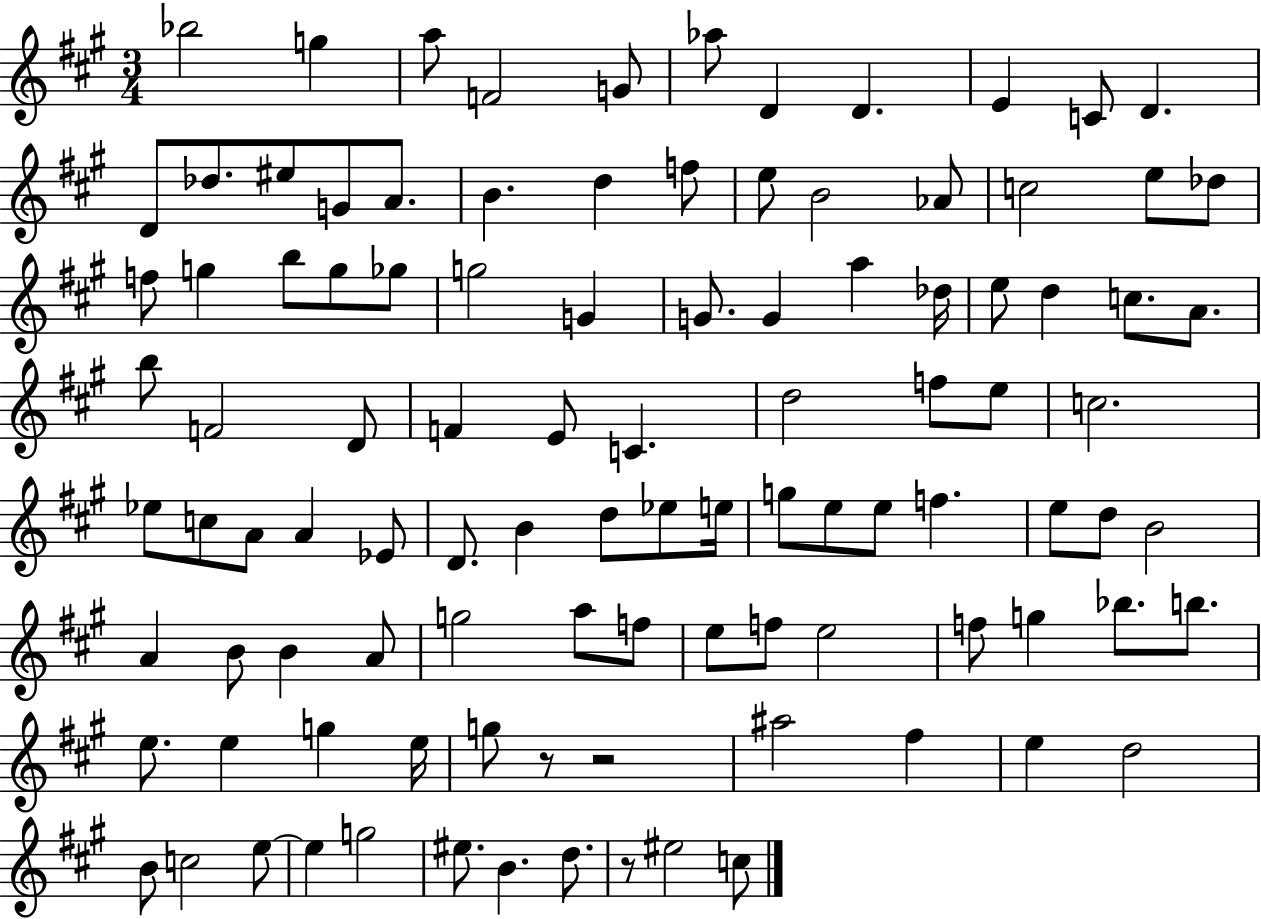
Bb5/h G5/q A5/e F4/h G4/e Ab5/e D4/q D4/q. E4/q C4/e D4/q. D4/e Db5/e. E#5/e G4/e A4/e. B4/q. D5/q F5/e E5/e B4/h Ab4/e C5/h E5/e Db5/e F5/e G5/q B5/e G5/e Gb5/e G5/h G4/q G4/e. G4/q A5/q Db5/s E5/e D5/q C5/e. A4/e. B5/e F4/h D4/e F4/q E4/e C4/q. D5/h F5/e E5/e C5/h. Eb5/e C5/e A4/e A4/q Eb4/e D4/e. B4/q D5/e Eb5/e E5/s G5/e E5/e E5/e F5/q. E5/e D5/e B4/h A4/q B4/e B4/q A4/e G5/h A5/e F5/e E5/e F5/e E5/h F5/e G5/q Bb5/e. B5/e. E5/e. E5/q G5/q E5/s G5/e R/e R/h A#5/h F#5/q E5/q D5/h B4/e C5/h E5/e E5/q G5/h E#5/e. B4/q. D5/e. R/e E#5/h C5/e